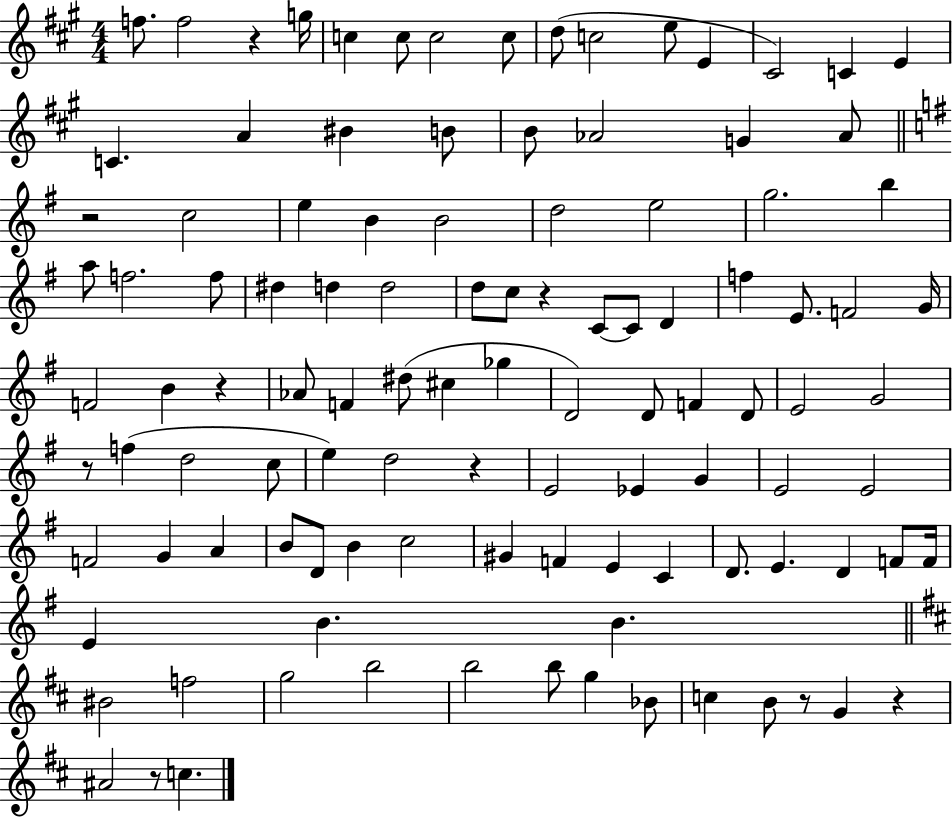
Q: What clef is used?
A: treble